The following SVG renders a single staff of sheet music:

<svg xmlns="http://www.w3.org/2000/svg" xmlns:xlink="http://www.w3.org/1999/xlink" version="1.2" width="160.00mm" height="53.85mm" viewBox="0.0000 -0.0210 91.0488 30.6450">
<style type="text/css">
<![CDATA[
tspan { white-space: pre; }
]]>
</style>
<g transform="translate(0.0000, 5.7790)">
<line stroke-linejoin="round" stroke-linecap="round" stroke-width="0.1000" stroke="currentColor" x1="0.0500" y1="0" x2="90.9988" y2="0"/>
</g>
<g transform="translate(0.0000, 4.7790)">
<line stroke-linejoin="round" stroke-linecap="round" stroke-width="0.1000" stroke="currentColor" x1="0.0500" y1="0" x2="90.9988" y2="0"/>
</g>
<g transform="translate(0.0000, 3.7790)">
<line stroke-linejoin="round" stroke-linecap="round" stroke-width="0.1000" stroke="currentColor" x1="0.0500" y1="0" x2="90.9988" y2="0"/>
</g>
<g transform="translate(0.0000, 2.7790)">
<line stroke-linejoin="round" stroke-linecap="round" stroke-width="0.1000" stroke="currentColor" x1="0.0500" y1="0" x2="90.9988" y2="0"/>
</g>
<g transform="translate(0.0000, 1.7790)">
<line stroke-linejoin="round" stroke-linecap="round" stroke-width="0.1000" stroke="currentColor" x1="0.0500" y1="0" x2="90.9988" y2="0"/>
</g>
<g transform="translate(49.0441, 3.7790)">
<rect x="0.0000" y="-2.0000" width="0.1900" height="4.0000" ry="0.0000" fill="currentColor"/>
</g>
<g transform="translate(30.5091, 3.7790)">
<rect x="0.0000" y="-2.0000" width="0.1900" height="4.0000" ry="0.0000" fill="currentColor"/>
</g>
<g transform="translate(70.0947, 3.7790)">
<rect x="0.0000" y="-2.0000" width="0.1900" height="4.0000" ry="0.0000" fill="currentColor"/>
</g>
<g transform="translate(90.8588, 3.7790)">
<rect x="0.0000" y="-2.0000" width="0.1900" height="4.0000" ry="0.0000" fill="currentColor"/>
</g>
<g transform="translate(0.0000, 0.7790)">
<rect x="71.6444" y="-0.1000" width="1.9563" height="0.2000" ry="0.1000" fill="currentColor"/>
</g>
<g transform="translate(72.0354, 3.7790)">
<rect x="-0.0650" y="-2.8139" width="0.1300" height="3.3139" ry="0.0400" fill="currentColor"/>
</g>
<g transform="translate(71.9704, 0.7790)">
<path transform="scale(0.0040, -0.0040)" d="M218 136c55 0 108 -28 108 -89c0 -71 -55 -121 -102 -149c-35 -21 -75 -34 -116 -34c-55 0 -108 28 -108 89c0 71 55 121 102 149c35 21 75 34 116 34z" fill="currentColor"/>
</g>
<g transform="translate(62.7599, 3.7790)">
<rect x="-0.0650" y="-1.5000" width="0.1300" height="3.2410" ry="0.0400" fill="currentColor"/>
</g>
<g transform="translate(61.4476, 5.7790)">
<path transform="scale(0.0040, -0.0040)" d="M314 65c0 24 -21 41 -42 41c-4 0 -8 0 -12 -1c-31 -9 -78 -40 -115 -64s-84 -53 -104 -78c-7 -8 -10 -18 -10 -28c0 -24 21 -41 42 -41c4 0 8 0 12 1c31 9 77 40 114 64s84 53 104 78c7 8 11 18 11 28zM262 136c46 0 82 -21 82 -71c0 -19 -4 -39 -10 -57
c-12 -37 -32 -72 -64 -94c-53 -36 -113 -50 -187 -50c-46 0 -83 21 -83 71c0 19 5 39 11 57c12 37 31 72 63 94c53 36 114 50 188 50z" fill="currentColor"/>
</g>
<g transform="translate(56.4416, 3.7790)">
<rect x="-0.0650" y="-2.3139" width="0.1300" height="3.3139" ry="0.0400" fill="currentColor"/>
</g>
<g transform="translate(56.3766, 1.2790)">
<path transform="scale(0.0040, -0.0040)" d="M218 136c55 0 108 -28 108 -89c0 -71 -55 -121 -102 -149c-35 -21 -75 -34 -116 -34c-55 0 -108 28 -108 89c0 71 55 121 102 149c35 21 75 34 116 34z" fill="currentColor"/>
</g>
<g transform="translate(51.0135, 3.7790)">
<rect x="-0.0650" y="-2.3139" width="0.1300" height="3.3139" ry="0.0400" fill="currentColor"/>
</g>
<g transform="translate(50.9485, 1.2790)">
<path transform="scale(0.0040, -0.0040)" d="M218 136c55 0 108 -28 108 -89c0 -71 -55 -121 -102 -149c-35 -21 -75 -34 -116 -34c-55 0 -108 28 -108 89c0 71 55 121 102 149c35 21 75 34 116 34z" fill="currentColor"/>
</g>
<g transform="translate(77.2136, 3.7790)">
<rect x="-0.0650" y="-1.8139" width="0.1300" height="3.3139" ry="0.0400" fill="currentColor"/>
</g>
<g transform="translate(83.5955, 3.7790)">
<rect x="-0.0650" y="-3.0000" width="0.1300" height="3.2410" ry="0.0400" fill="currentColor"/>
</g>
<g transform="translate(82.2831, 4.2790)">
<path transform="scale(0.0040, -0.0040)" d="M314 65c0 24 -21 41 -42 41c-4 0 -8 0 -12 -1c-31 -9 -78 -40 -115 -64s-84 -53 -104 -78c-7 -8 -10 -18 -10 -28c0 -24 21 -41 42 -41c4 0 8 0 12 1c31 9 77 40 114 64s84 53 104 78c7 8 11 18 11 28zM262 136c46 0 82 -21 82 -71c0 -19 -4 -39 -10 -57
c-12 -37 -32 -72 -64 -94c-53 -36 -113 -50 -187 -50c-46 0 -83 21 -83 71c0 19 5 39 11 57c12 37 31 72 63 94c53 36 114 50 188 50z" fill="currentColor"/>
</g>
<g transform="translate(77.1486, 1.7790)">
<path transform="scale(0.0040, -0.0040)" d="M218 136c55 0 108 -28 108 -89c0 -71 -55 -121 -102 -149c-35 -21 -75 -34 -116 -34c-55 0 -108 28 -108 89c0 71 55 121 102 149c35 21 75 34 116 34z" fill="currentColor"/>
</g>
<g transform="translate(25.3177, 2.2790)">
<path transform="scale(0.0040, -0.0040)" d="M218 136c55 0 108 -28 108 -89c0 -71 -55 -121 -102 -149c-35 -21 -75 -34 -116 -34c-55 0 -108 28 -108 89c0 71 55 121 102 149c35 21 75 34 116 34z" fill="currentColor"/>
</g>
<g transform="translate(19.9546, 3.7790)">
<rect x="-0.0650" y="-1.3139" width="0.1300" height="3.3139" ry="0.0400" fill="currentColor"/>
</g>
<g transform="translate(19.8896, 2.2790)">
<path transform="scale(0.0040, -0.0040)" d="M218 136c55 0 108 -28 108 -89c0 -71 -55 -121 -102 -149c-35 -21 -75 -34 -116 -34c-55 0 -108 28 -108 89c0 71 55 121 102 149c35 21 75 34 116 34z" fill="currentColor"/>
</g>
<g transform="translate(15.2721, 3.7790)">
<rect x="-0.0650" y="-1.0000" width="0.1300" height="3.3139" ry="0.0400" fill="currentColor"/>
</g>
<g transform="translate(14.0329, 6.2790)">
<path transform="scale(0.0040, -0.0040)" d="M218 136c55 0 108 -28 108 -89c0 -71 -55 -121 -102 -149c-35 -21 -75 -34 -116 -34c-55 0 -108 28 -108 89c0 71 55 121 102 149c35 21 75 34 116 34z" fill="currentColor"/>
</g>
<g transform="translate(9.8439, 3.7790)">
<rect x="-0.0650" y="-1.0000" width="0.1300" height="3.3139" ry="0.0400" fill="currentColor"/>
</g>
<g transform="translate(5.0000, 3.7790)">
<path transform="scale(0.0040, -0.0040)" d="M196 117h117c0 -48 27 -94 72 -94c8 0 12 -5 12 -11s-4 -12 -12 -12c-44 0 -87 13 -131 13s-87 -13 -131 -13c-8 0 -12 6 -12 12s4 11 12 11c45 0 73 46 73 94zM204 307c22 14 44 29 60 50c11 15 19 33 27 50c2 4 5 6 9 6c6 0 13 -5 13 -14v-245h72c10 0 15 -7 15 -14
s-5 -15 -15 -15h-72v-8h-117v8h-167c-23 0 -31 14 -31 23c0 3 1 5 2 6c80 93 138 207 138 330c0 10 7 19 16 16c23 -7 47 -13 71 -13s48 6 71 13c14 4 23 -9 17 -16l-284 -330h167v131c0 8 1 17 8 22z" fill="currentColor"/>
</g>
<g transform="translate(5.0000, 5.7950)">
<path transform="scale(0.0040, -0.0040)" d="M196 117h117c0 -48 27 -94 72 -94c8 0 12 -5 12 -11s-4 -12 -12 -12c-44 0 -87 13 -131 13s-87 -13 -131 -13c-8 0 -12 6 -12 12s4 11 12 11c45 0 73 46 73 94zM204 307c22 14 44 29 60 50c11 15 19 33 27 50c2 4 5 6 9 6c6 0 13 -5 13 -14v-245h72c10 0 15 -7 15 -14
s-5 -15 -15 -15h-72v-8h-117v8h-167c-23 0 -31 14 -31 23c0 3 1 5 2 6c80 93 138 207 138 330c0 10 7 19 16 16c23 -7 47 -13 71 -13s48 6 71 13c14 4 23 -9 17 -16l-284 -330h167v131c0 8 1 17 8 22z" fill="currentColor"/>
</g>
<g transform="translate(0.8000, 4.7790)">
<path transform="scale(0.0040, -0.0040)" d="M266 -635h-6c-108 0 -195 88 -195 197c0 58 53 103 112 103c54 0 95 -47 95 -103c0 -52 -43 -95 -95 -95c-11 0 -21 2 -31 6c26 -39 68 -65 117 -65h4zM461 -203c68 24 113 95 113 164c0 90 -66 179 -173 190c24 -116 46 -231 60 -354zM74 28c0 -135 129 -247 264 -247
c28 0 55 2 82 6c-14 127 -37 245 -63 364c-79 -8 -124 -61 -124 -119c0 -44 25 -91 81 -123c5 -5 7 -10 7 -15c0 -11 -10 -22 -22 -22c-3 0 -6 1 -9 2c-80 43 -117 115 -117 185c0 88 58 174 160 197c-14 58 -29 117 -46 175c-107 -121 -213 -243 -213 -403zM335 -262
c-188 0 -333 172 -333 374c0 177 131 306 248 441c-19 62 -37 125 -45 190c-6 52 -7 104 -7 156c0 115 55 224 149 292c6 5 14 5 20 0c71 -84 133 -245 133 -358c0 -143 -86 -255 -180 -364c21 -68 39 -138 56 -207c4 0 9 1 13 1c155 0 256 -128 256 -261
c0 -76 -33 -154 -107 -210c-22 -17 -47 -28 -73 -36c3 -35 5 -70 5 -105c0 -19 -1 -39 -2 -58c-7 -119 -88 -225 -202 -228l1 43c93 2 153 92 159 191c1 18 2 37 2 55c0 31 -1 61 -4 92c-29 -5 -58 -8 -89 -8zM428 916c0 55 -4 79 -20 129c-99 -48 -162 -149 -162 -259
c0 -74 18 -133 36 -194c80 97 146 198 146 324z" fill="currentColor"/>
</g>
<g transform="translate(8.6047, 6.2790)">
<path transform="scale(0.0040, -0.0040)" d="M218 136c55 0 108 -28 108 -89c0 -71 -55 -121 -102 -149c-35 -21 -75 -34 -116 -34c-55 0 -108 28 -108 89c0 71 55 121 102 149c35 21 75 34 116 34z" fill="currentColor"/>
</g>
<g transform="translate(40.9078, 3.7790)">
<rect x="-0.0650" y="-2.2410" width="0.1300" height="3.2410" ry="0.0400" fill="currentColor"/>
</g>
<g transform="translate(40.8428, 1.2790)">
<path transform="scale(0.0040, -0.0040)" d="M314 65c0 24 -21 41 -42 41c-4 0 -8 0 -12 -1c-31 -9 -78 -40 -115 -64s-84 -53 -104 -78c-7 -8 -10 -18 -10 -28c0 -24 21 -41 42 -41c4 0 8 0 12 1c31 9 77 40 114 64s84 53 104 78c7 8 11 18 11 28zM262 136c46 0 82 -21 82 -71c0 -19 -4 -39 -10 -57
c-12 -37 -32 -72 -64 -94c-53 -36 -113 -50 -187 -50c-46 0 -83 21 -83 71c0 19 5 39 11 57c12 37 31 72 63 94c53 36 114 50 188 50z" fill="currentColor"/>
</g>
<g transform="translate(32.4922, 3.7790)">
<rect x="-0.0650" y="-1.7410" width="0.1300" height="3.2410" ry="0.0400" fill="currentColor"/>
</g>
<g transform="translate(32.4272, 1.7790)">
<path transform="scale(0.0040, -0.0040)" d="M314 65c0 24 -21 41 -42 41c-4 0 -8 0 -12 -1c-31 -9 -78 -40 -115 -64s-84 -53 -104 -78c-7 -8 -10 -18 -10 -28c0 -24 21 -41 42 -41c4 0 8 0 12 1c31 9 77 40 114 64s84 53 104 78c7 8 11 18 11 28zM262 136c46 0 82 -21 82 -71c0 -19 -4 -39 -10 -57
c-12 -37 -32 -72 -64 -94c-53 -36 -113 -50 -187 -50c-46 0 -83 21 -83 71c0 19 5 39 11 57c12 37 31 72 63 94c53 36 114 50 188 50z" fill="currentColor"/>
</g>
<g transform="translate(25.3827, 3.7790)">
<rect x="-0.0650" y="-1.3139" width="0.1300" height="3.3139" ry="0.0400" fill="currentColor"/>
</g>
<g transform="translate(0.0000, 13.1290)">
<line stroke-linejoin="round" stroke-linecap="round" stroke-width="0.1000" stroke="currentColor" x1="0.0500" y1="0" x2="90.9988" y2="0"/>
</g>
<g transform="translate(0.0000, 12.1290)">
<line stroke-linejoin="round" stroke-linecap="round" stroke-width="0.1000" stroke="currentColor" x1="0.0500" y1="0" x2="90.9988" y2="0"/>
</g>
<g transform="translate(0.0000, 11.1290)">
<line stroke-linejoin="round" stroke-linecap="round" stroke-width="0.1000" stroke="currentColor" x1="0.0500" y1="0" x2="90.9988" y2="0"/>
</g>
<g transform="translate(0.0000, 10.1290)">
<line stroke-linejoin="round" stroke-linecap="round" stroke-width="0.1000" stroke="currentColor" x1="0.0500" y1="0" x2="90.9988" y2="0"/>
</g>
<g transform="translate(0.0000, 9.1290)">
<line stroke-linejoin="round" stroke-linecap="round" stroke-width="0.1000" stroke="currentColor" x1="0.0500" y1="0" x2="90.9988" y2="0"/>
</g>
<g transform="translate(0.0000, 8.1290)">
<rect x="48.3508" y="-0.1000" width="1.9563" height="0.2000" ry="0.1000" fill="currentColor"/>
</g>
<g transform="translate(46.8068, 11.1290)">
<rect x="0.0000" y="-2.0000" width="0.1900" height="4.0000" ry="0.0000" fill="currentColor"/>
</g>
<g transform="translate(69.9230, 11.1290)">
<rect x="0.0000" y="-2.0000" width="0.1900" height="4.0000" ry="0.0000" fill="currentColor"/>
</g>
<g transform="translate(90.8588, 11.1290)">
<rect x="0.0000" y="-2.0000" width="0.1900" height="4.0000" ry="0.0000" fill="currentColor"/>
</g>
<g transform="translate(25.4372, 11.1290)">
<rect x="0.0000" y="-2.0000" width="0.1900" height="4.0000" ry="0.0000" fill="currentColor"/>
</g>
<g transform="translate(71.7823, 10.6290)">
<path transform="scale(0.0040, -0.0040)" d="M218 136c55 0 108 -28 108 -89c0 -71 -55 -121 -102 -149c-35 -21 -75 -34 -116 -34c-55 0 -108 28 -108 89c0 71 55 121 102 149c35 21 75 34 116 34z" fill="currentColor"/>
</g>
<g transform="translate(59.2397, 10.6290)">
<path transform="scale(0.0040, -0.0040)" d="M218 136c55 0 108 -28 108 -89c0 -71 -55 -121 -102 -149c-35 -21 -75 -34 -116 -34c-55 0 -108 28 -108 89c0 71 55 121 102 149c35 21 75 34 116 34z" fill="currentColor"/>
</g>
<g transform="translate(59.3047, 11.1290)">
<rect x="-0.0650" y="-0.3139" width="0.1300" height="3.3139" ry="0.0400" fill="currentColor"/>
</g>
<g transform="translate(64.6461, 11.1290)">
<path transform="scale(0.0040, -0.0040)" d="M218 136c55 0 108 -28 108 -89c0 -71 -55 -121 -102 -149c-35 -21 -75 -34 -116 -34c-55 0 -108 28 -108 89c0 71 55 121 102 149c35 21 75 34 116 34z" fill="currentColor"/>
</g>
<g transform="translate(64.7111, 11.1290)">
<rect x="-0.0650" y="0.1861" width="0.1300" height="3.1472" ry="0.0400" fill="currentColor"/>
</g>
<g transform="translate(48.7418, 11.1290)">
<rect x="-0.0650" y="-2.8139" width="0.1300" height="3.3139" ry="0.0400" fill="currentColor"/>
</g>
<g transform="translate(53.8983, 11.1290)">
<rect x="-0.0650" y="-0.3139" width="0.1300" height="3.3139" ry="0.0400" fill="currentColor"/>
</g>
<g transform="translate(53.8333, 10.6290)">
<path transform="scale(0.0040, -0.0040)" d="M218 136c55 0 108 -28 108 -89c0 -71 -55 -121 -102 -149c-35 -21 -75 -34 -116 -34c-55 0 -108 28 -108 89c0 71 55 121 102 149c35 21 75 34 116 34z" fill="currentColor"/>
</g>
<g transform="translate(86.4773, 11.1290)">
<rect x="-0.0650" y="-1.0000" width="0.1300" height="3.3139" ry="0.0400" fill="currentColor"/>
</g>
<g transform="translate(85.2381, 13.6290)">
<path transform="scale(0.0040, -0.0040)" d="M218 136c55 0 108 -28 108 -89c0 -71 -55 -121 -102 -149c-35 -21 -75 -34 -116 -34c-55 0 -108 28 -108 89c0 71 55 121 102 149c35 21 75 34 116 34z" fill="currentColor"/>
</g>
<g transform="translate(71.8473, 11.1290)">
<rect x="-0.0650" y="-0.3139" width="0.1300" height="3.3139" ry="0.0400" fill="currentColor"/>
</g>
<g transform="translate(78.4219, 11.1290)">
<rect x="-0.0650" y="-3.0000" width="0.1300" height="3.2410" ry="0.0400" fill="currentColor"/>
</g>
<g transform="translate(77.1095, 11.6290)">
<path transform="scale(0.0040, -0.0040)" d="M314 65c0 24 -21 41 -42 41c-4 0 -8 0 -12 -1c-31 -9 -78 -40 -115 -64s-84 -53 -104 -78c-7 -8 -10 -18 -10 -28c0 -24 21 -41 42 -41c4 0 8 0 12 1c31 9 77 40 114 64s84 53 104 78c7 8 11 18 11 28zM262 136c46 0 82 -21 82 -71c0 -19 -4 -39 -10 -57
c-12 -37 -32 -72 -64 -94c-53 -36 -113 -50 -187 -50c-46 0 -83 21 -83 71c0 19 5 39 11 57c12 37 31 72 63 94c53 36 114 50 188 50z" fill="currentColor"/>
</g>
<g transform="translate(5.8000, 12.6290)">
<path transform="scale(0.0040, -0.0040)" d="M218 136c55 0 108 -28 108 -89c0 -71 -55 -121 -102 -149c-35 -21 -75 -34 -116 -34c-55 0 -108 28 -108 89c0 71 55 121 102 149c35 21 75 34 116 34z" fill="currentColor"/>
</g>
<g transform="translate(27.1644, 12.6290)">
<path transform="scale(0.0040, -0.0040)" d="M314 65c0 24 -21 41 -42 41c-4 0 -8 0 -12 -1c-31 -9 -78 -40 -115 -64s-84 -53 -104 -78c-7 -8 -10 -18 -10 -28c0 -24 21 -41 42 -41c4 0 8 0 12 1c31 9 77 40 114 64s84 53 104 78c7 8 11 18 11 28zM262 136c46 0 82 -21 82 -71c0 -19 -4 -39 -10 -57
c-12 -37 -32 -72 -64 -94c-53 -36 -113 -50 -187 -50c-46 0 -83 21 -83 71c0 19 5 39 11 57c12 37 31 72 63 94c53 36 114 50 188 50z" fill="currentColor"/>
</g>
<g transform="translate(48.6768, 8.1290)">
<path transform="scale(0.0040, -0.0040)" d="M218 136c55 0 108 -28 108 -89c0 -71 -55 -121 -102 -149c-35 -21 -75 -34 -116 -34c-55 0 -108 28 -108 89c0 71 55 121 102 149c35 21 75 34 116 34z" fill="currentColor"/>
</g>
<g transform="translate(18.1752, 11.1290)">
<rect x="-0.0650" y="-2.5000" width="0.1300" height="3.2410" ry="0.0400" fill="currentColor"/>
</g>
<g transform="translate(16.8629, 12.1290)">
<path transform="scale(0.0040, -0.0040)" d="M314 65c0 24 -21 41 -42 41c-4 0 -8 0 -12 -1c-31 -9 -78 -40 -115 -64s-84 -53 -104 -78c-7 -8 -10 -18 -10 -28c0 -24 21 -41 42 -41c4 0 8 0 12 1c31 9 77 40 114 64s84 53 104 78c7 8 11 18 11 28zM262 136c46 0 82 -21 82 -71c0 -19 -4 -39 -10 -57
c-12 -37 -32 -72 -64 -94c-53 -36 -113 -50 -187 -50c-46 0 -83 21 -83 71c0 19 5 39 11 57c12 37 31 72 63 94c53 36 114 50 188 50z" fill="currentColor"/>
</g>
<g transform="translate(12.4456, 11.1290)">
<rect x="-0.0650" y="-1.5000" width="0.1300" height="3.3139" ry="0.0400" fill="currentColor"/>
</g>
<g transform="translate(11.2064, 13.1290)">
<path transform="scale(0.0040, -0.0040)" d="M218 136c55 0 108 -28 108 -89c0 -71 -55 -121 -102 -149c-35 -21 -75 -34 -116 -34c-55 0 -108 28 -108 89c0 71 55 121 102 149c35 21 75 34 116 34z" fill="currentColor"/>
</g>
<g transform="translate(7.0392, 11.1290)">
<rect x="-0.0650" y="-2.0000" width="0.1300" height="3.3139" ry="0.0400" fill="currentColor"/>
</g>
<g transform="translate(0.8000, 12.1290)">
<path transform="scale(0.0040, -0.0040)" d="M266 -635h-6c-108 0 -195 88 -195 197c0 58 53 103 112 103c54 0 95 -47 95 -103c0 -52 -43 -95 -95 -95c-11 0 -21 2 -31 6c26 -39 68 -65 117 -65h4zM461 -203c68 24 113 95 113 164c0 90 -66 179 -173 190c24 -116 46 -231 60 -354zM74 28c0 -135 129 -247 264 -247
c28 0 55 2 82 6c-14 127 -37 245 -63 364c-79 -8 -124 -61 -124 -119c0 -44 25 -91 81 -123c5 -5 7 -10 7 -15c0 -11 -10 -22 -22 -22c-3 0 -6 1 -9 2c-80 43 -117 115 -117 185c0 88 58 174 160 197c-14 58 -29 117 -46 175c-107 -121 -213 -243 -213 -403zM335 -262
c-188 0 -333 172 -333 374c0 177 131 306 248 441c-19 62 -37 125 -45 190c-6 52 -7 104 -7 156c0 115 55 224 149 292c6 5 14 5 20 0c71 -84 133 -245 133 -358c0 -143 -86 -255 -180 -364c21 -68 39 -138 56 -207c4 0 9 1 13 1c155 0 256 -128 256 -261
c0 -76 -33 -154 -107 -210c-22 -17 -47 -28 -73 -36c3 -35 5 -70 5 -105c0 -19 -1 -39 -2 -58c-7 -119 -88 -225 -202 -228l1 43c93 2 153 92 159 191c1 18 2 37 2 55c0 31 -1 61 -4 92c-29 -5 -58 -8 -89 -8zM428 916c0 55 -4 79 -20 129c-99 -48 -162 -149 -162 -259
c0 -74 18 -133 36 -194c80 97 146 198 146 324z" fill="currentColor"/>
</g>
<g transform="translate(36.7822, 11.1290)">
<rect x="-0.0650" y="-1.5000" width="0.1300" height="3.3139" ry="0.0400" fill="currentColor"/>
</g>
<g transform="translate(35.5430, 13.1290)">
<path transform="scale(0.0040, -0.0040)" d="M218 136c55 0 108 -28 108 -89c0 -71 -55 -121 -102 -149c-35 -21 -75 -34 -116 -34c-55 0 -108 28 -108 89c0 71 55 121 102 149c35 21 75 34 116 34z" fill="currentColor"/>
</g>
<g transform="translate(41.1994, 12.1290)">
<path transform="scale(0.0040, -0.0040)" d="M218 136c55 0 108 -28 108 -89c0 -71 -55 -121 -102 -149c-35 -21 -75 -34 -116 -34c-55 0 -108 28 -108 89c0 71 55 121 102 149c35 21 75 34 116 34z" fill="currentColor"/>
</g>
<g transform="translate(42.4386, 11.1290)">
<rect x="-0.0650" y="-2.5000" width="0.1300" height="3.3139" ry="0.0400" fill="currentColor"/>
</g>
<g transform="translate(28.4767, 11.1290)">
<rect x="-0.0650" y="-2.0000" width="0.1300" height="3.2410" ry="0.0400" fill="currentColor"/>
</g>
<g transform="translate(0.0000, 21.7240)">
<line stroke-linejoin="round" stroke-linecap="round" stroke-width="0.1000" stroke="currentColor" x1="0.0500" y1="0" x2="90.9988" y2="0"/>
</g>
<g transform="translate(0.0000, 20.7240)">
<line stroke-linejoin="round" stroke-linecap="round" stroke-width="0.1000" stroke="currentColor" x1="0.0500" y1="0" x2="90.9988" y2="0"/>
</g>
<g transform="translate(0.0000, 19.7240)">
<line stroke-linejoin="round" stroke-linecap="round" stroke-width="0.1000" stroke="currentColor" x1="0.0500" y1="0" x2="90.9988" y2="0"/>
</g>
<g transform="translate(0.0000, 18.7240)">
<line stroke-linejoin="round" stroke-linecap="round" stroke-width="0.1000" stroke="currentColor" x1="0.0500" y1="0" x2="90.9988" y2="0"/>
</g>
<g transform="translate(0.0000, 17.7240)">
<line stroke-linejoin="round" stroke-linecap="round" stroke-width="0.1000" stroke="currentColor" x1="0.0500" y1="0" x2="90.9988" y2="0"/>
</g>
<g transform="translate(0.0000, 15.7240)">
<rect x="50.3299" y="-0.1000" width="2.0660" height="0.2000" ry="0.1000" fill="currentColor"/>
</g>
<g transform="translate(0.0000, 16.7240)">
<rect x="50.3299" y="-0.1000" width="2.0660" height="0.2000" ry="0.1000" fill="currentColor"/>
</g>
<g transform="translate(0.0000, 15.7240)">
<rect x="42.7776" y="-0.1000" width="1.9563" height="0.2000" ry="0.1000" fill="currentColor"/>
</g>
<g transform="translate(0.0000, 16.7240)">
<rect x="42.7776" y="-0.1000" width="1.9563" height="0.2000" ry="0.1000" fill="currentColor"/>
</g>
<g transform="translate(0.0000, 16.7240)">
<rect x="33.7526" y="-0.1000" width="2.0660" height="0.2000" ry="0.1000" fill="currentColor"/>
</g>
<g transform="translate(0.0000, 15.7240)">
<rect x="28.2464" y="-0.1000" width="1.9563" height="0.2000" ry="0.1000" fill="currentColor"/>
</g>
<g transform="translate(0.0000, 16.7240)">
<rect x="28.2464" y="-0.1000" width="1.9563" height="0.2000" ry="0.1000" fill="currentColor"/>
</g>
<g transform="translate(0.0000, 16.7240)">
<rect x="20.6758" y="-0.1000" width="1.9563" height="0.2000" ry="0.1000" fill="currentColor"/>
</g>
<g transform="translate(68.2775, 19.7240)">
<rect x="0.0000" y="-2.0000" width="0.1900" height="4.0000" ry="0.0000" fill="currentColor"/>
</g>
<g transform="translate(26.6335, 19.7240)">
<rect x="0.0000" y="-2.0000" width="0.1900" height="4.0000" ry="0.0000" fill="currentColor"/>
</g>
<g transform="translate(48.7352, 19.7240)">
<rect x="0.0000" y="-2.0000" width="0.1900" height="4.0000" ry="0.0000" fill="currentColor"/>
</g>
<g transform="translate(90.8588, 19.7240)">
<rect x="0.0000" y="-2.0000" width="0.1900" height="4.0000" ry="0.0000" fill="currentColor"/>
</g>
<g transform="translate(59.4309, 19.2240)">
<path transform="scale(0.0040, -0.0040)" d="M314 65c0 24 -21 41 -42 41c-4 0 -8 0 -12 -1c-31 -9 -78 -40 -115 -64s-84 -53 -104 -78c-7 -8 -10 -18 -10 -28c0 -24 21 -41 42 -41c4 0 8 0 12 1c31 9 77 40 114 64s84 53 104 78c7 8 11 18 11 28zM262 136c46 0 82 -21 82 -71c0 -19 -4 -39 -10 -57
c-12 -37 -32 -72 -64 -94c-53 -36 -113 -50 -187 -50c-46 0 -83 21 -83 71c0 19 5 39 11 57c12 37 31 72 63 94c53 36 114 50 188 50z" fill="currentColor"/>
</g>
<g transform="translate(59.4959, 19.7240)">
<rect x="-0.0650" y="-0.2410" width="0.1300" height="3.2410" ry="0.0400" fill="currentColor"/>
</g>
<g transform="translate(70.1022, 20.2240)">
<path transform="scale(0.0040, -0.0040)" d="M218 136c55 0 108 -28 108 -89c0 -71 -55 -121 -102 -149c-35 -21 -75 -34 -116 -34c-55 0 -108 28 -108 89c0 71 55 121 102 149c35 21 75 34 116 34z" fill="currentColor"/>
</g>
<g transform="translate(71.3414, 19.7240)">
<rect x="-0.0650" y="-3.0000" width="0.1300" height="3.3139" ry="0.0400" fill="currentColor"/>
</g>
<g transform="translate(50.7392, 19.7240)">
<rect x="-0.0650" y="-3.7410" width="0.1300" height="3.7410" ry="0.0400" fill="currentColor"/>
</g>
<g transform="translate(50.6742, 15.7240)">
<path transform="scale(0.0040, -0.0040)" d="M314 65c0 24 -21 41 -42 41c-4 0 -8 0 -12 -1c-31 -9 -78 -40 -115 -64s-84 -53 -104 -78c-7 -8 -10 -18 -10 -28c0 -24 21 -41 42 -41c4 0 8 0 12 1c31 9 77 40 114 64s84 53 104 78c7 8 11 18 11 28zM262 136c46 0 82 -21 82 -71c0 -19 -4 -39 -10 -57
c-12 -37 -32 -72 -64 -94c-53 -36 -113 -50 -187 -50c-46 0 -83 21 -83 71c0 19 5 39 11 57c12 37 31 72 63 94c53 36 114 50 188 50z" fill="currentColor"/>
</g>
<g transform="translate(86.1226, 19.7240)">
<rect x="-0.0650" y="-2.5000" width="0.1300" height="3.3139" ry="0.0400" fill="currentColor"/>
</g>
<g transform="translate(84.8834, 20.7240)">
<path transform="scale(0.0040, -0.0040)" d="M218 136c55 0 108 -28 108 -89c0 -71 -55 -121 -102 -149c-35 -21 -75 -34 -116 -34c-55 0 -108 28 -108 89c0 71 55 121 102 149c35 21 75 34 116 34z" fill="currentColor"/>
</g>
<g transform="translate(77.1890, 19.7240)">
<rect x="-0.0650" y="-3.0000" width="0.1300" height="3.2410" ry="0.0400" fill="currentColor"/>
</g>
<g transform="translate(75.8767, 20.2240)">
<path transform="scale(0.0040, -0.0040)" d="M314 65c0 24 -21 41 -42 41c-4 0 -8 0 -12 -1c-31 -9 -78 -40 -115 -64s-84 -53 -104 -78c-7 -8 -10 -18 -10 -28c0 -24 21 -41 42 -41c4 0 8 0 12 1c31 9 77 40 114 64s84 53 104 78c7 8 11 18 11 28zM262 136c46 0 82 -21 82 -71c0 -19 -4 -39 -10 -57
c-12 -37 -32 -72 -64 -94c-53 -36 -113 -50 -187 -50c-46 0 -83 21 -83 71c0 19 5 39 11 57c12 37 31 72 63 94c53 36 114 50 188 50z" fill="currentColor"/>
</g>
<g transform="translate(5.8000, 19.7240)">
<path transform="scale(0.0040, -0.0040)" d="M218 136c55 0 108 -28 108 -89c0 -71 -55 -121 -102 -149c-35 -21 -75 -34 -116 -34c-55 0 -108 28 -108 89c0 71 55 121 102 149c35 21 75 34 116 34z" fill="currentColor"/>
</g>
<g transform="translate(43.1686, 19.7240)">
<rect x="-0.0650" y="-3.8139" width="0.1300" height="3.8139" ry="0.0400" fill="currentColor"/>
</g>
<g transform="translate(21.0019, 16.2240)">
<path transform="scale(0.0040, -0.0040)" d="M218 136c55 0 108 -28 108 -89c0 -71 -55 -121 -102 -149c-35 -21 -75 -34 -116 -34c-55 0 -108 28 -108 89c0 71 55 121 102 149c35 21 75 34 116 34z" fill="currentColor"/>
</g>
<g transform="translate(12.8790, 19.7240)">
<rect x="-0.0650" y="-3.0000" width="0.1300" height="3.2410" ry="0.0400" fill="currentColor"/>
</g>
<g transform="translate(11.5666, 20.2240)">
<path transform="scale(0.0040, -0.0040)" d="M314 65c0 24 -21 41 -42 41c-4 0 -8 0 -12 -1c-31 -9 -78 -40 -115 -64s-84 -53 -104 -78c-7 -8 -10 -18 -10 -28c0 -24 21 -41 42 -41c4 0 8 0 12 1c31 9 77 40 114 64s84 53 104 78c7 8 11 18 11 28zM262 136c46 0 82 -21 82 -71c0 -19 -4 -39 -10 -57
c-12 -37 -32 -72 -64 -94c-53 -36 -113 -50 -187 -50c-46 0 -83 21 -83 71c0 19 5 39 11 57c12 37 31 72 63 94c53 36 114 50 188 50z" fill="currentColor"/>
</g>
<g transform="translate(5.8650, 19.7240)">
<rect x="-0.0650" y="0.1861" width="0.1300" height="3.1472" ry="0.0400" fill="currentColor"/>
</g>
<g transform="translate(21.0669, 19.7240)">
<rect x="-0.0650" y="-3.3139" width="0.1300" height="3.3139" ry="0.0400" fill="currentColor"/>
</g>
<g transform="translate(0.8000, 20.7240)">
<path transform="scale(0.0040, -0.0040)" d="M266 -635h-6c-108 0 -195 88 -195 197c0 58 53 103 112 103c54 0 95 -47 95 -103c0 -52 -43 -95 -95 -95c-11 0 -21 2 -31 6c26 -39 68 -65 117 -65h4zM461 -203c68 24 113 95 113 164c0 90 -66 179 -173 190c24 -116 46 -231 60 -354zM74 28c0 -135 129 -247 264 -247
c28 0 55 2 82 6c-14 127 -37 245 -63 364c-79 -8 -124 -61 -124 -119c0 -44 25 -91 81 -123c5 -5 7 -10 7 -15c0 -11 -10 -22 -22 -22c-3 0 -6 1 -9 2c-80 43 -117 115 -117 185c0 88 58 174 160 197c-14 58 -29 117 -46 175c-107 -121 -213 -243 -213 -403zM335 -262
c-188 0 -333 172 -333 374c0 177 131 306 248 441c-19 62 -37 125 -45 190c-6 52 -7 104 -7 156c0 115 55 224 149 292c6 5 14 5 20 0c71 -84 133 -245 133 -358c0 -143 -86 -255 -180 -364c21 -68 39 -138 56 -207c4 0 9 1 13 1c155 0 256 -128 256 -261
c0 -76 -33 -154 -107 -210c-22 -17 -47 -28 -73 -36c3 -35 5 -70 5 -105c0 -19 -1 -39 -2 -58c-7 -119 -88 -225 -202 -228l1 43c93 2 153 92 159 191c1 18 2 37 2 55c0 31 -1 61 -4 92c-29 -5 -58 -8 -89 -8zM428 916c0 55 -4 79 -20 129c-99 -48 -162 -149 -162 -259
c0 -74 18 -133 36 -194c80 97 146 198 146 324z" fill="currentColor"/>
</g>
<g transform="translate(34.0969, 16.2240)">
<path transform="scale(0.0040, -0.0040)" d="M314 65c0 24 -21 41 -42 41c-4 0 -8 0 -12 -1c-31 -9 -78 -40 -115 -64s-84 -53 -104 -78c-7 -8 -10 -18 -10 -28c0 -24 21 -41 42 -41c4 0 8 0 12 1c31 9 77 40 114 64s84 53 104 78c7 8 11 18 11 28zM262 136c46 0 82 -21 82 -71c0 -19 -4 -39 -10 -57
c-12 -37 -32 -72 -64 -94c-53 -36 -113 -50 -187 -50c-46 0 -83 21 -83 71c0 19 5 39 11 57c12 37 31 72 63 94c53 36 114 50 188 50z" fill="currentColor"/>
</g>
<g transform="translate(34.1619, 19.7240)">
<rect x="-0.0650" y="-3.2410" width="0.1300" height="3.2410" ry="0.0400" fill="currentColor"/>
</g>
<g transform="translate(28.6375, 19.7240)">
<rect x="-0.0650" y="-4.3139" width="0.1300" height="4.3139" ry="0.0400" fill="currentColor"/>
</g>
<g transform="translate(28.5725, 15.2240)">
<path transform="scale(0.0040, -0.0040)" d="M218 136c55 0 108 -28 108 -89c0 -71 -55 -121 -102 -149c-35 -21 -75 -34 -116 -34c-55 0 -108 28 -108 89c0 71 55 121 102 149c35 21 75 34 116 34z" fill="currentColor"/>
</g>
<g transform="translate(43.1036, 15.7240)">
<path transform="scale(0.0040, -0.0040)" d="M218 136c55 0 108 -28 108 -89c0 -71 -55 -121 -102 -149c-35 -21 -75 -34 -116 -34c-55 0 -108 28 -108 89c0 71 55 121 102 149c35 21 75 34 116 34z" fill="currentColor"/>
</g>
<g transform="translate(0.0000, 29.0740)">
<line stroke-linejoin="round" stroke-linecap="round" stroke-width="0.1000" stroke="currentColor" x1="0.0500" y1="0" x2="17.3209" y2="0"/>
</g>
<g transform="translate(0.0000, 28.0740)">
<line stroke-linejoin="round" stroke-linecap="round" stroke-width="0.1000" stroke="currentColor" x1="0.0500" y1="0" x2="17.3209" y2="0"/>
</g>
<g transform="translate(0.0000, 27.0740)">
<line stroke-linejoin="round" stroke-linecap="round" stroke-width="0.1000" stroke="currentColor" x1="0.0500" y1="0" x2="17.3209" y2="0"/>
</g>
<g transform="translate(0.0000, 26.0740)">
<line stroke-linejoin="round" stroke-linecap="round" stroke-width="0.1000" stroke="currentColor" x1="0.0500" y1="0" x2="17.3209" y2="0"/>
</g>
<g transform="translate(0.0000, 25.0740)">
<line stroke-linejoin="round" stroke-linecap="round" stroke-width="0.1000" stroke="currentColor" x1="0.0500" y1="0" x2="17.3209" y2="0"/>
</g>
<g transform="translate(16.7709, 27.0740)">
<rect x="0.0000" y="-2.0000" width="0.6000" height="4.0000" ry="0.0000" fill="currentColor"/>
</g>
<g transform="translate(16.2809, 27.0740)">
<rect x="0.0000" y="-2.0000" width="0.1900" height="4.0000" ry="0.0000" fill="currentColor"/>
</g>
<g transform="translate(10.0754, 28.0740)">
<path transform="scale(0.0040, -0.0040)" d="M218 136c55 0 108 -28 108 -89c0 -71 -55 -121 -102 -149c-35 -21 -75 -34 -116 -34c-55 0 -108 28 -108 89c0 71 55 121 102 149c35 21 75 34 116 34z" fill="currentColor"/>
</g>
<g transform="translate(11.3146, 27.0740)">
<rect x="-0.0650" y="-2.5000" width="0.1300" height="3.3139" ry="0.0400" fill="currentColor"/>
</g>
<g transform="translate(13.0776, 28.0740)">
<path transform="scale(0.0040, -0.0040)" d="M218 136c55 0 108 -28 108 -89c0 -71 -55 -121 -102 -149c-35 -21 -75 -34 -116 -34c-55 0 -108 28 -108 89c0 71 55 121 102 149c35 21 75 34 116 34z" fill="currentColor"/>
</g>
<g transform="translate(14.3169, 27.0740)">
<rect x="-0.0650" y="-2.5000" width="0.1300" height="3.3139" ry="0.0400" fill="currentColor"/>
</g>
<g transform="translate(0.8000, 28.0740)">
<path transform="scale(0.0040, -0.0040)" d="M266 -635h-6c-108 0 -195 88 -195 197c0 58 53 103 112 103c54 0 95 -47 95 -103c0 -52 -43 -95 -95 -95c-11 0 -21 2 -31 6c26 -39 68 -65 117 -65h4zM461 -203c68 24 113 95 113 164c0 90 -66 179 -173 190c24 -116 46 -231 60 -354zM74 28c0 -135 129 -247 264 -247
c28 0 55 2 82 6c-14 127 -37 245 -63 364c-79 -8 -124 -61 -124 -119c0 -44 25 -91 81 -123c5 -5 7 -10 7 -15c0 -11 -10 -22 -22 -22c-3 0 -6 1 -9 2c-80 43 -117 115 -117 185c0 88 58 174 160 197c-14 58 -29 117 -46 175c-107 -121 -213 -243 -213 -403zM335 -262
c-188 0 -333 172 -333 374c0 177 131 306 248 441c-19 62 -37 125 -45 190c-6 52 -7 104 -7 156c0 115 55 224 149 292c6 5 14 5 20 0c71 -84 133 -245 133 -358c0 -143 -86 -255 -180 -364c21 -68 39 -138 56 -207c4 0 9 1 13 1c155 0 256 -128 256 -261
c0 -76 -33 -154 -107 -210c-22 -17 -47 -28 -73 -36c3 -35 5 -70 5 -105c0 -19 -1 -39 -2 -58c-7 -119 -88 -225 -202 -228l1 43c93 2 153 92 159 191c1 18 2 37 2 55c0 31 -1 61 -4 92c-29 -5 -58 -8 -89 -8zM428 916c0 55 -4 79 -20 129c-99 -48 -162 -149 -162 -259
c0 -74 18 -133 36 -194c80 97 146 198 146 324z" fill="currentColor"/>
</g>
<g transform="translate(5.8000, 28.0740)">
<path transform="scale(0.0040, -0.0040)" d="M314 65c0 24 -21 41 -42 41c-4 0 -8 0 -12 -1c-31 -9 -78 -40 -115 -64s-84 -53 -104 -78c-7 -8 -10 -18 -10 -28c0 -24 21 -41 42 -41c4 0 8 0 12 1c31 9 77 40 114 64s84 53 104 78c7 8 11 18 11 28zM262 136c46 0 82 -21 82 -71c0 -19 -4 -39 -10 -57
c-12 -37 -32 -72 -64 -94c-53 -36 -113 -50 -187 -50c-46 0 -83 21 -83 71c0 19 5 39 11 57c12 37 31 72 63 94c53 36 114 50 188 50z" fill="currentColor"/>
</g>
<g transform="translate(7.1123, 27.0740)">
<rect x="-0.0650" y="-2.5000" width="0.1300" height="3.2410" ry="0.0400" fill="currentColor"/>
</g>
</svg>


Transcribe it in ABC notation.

X:1
T:
M:4/4
L:1/8
K:C
D2 D2 e2 e2 | f4 g4 | g2 g2 E4 | a2 f2 A4 |
F2 E2 G4 | F4 E2 G2 | a2 c2 c2 B2 | c2 A4 D2 |
B2 A4 b2 | d'2 b4 c'2 | c'4 c4 | A2 A4 G2 |
G4 G2 G2 |]